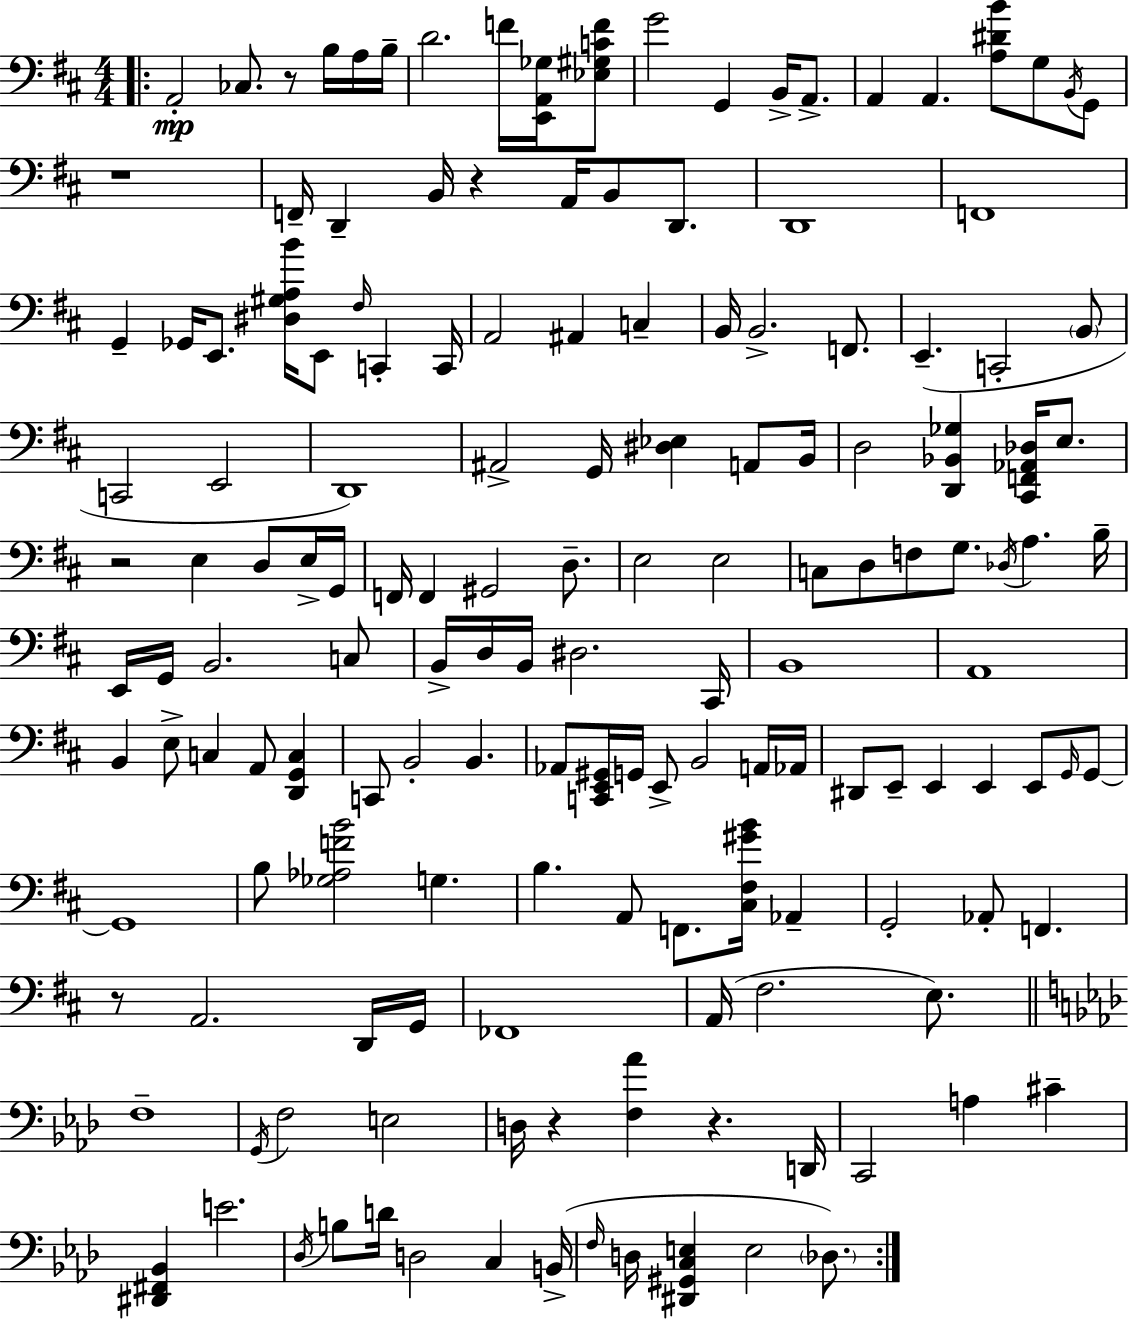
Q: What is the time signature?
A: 4/4